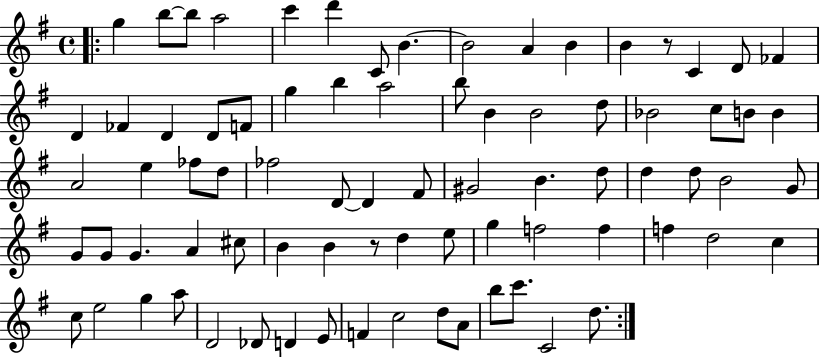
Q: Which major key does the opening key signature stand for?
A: G major